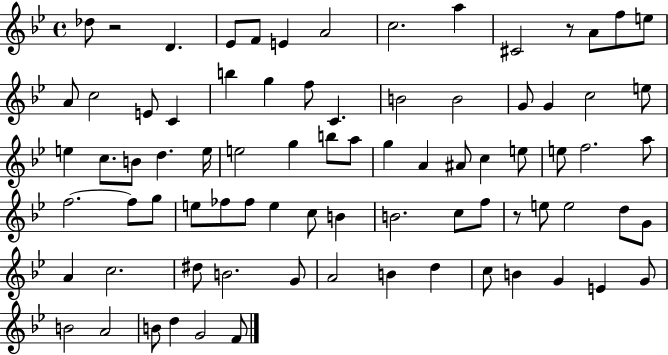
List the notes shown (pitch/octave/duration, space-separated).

Db5/e R/h D4/q. Eb4/e F4/e E4/q A4/h C5/h. A5/q C#4/h R/e A4/e F5/e E5/e A4/e C5/h E4/e C4/q B5/q G5/q F5/e C4/q. B4/h B4/h G4/e G4/q C5/h E5/e E5/q C5/e. B4/e D5/q. E5/s E5/h G5/q B5/e A5/e G5/q A4/q A#4/e C5/q E5/e E5/e F5/h. A5/e F5/h. F5/e G5/e E5/e Fb5/e Fb5/e E5/q C5/e B4/q B4/h. C5/e F5/e R/e E5/e E5/h D5/e G4/e A4/q C5/h. D#5/e B4/h. G4/e A4/h B4/q D5/q C5/e B4/q G4/q E4/q G4/e B4/h A4/h B4/e D5/q G4/h F4/e